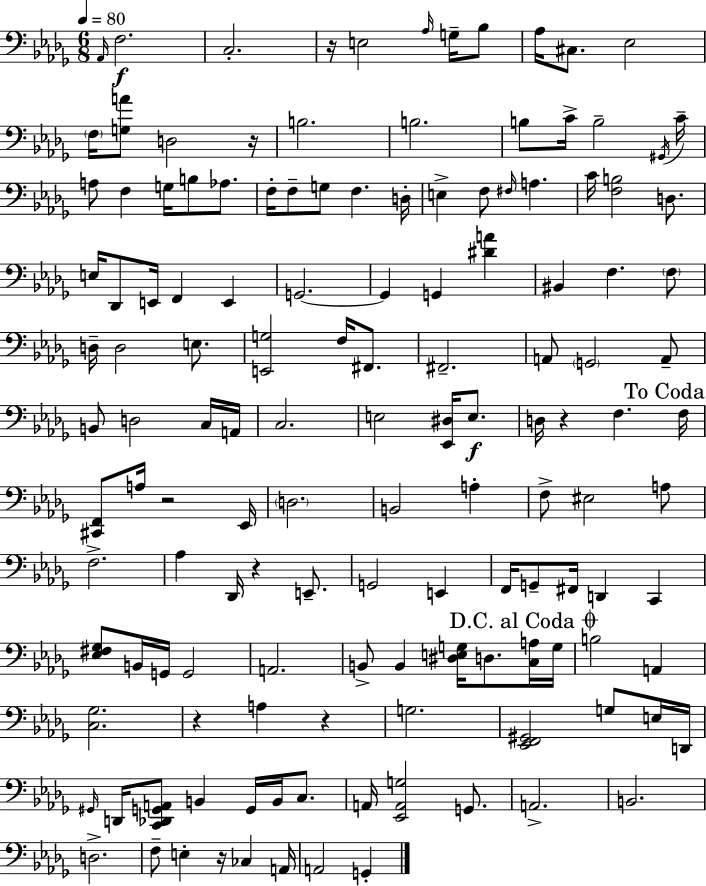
{
  \clef bass
  \numericTimeSignature
  \time 6/8
  \key bes \minor
  \tempo 4 = 80
  \grace { aes,16 }\f f2. | c2.-. | r16 e2 \grace { aes16 } g16-- bes8 | aes16 cis8. ees2 | \break \parenthesize f16 <g a'>8 d2 r16 | b2. | b2. | b8 c'16-> b2-- \acciaccatura { gis,16 } c'16-- | \break a8 f4 g16 b8 aes8. | f16-. f8-- g8 f4. d16-. | e4-> f8 \grace { fis16 } a4. | c'16 <f b>2 d8. | \break e16 des,8 e,16 f,4 e,4 | g,2.~ | g,4 g,4 <dis' a'>4 | bis,4 f4. \parenthesize f8 | \break d16-- d2 e8. | <e, g>2 f16 fis,8. | fis,2.-- | a,8 \parenthesize g,2 a,8-- | \break b,8 d2 c16 a,16 | c2. | e2 <ees, dis>16 e8.\f | d16 r4 f4. f16 | \break \once \override Score.RehearsalMark.break-visibility = #begin-of-line-invisible \once \override Score.RehearsalMark.self-alignment-X = #RIGHT \mark "To Coda" <cis, f,>8 a16 r2 ees,16 | \parenthesize d2. | b,2 a4-. | f8-> eis2 a8 | \break f2.-> | aes4 des,16 r4 e,8.-- | g,2 e,4 | f,16 g,8-- fis,16 d,4 c,4 | \break <ees fis ges>8 b,16 g,16 g,2 | a,2. | b,8-> b,4 <dis e g>16 d8. <c a>16 g16 | \once \override Score.RehearsalMark.break-visibility = #begin-of-line-invisible \once \override Score.RehearsalMark.self-alignment-X = #RIGHT \mark "D.C. al Coda" <>^\markup { \musicglyph "scripts.coda" } b2 a,4 | \break <c ges>2. | r4 a4 r4 | g2. | <ees, f, gis,>2 g8 e16 d,16 | \break \grace { gis,16 } d,16 <c, des, g, a,>8 b,4 g,16 b,16 c8. | a,16 <ees, a, g>2 g,8. | a,2.-> | b,2. | \break d2.-> | f8-- e4-. r16 ces4 a,16 | a,2 g,4-. | \bar "|."
}